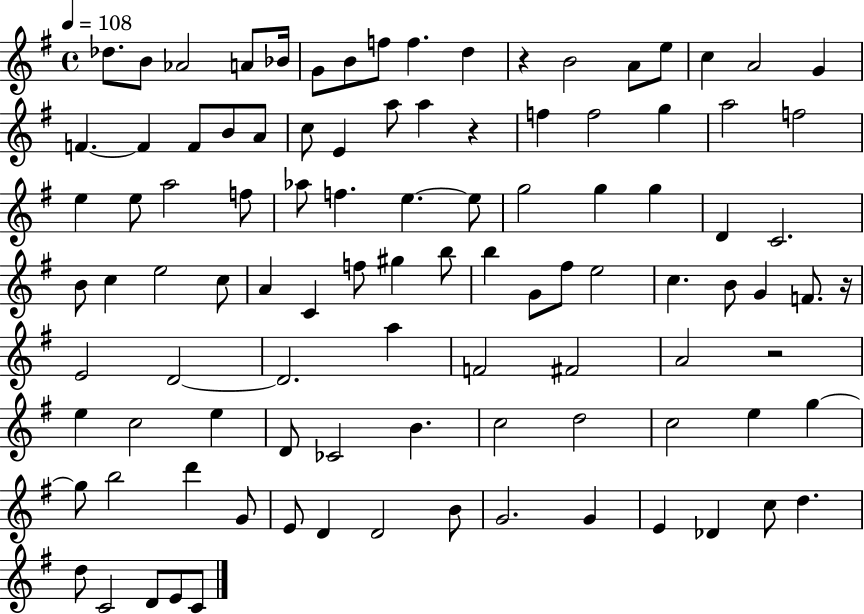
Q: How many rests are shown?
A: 4